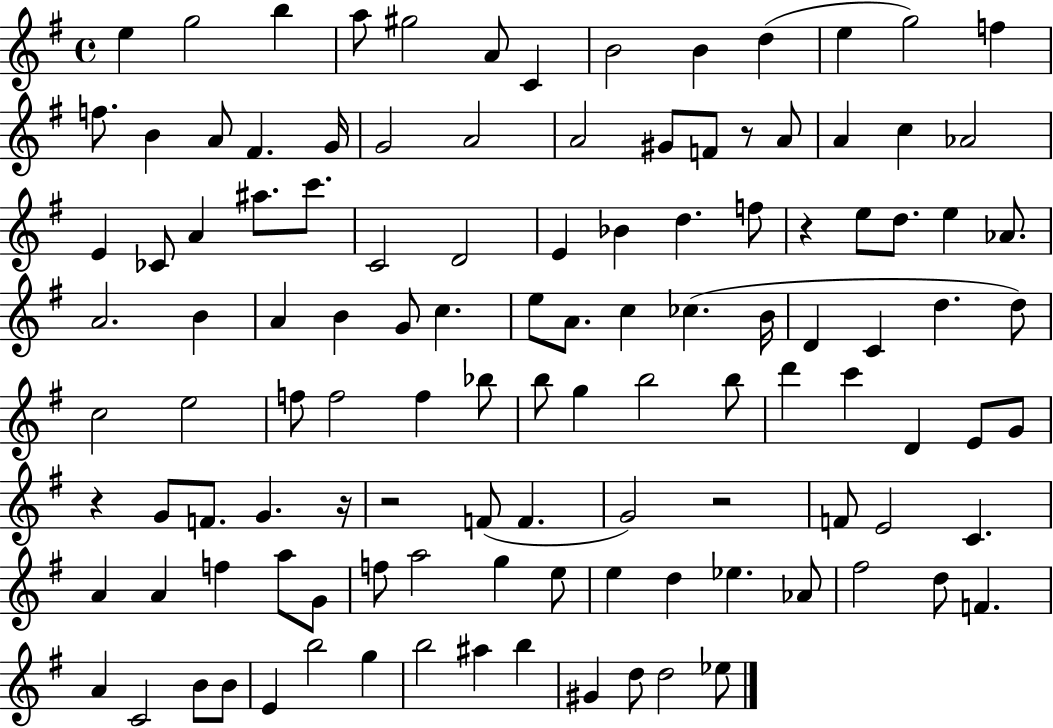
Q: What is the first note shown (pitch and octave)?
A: E5